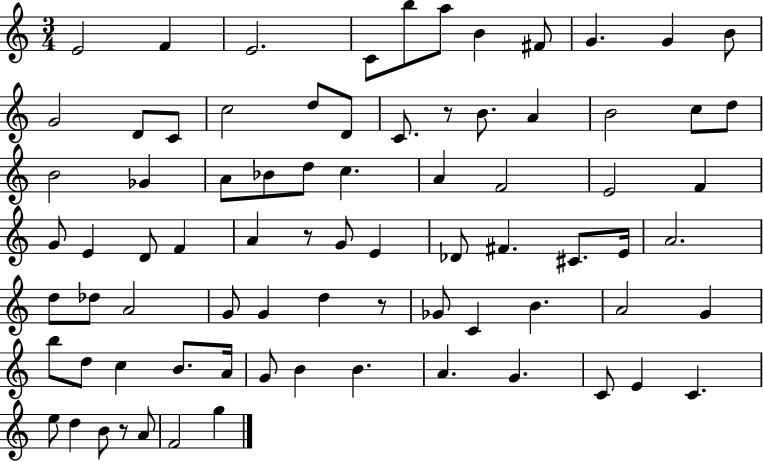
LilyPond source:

{
  \clef treble
  \numericTimeSignature
  \time 3/4
  \key c \major
  e'2 f'4 | e'2. | c'8 b''8 a''8 b'4 fis'8 | g'4. g'4 b'8 | \break g'2 d'8 c'8 | c''2 d''8 d'8 | c'8. r8 b'8. a'4 | b'2 c''8 d''8 | \break b'2 ges'4 | a'8 bes'8 d''8 c''4. | a'4 f'2 | e'2 f'4 | \break g'8 e'4 d'8 f'4 | a'4 r8 g'8 e'4 | des'8 fis'4. cis'8. e'16 | a'2. | \break d''8 des''8 a'2 | g'8 g'4 d''4 r8 | ges'8 c'4 b'4. | a'2 g'4 | \break b''8 d''8 c''4 b'8. a'16 | g'8 b'4 b'4. | a'4. g'4. | c'8 e'4 c'4. | \break e''8 d''4 b'8 r8 a'8 | f'2 g''4 | \bar "|."
}